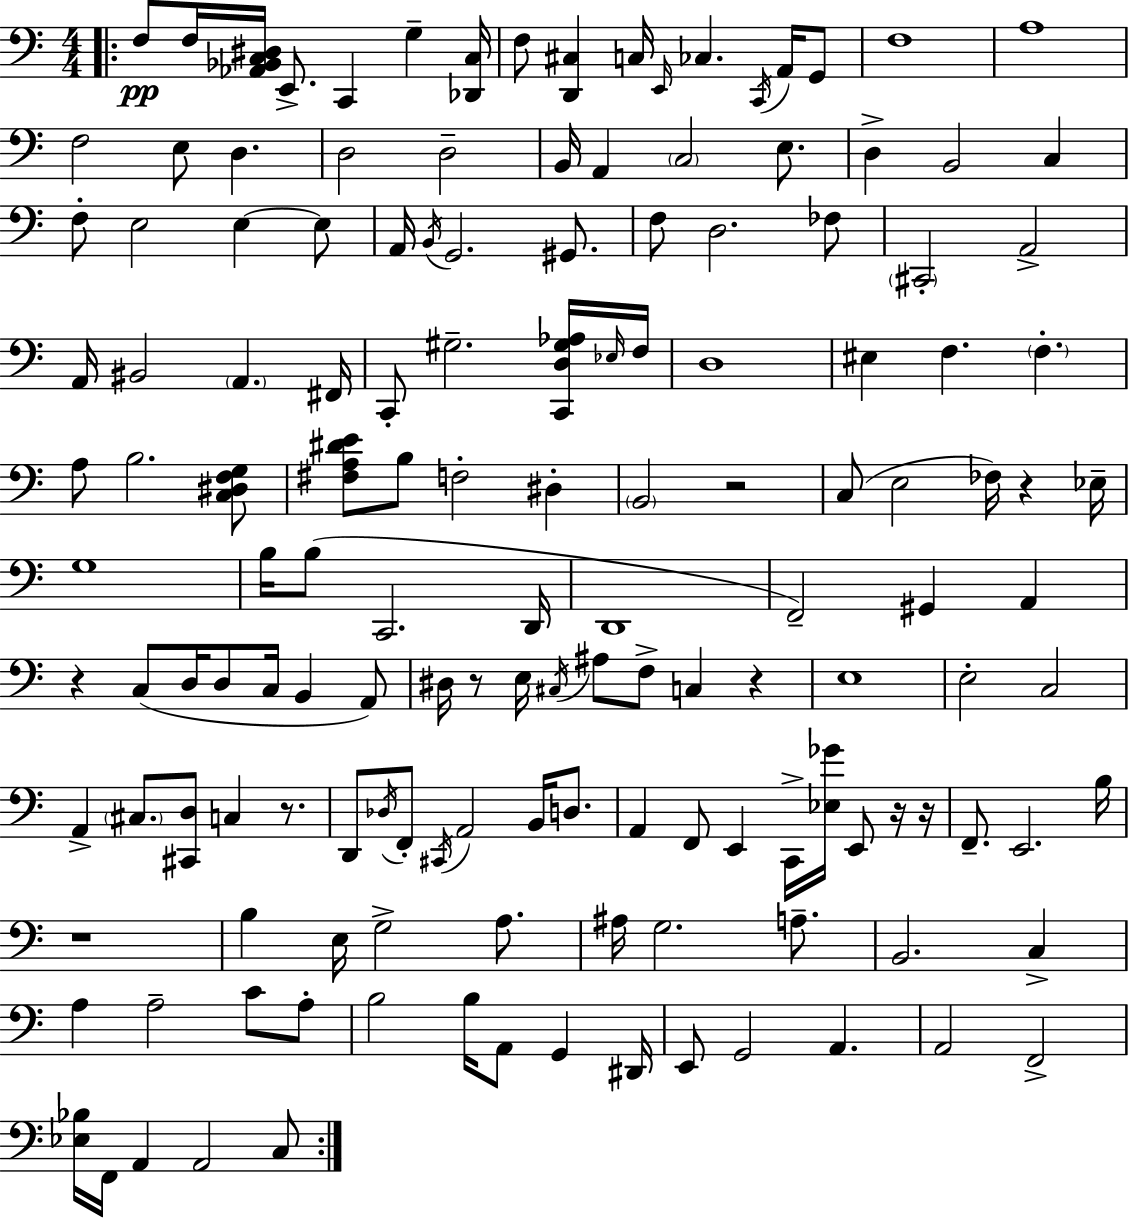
F3/e F3/s [Ab2,Bb2,C3,D#3]/s E2/e. C2/q G3/q [Db2,C3]/s F3/e [D2,C#3]/q C3/s {E2/s} Cb3/q. {C2/s} A2/s G2/e F3/w A3/w F3/h E3/e D3/q. D3/h D3/h B2/s A2/q C3/h E3/e. D3/q B2/h C3/q F3/e E3/h E3/q E3/e A2/s {B2/s} G2/h. G#2/e. F3/e D3/h. Fb3/e C#2/h A2/h A2/s B#2/h A2/q. F#2/s C2/e G#3/h. [C2,D3,G#3,Ab3]/s {Eb3/s} F3/s D3/w E#3/q F3/q. F3/q. A3/e B3/h. [C3,D#3,F3,G3]/e [F#3,A3,D#4,E4]/e B3/e F3/h D#3/q B2/h R/h C3/e E3/h Fb3/s R/q Eb3/s G3/w B3/s B3/e C2/h. D2/s D2/w F2/h G#2/q A2/q R/q C3/e D3/s D3/e C3/s B2/q A2/e D#3/s R/e E3/s {C#3/s} A#3/e F3/e C3/q R/q E3/w E3/h C3/h A2/q C#3/e. [C#2,D3]/e C3/q R/e. D2/e {Db3/s} F2/e {C#2/s} A2/h B2/s D3/e. A2/q F2/e E2/q C2/s [Eb3,Gb4]/s E2/e R/s R/s F2/e. E2/h. B3/s R/w B3/q E3/s G3/h A3/e. A#3/s G3/h. A3/e. B2/h. C3/q A3/q A3/h C4/e A3/e B3/h B3/s A2/e G2/q D#2/s E2/e G2/h A2/q. A2/h F2/h [Eb3,Bb3]/s F2/s A2/q A2/h C3/e